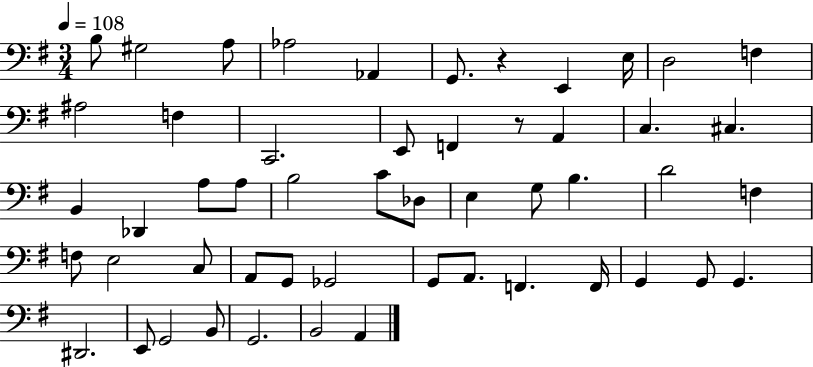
X:1
T:
M:3/4
L:1/8
Q:1/4=108
K:G clef=bass
B, ^G,4 A, | _A,4 _A,,2 | G,,3/2 z2 E,,2 E,/2 | D,4 =F,2 |
^A,4 =F,2 | C,,6 | E,, =F,,2 z A,,2 | C,3 ^C,3 |
B,,2 _D,,2 A, A, | B,4 C _D, | E,2 G, B,3 | D4 =F,2 |
=F, E,4 C, | A,, G,, _G,,4 | G,, A,,3/2 =F,,3 =F,,/2 | G,,2 G,, G,,3 |
^D,,6 | E,, G,,4 B,, | G,,6 | B,,4 A,,2 |]